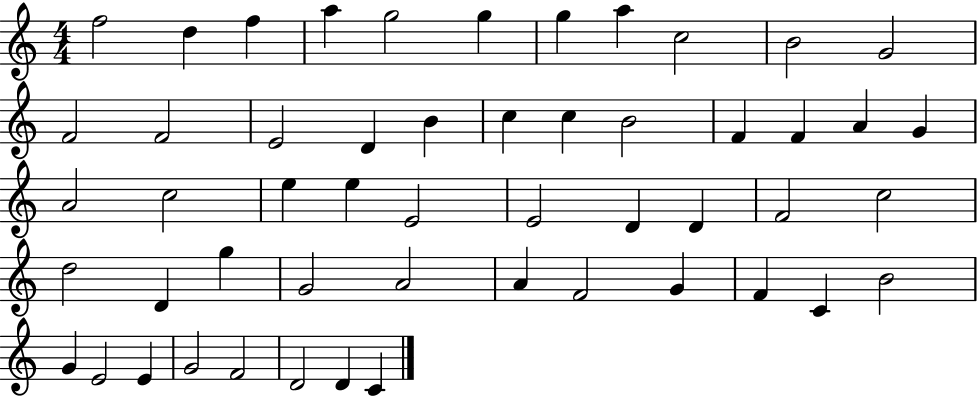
F5/h D5/q F5/q A5/q G5/h G5/q G5/q A5/q C5/h B4/h G4/h F4/h F4/h E4/h D4/q B4/q C5/q C5/q B4/h F4/q F4/q A4/q G4/q A4/h C5/h E5/q E5/q E4/h E4/h D4/q D4/q F4/h C5/h D5/h D4/q G5/q G4/h A4/h A4/q F4/h G4/q F4/q C4/q B4/h G4/q E4/h E4/q G4/h F4/h D4/h D4/q C4/q